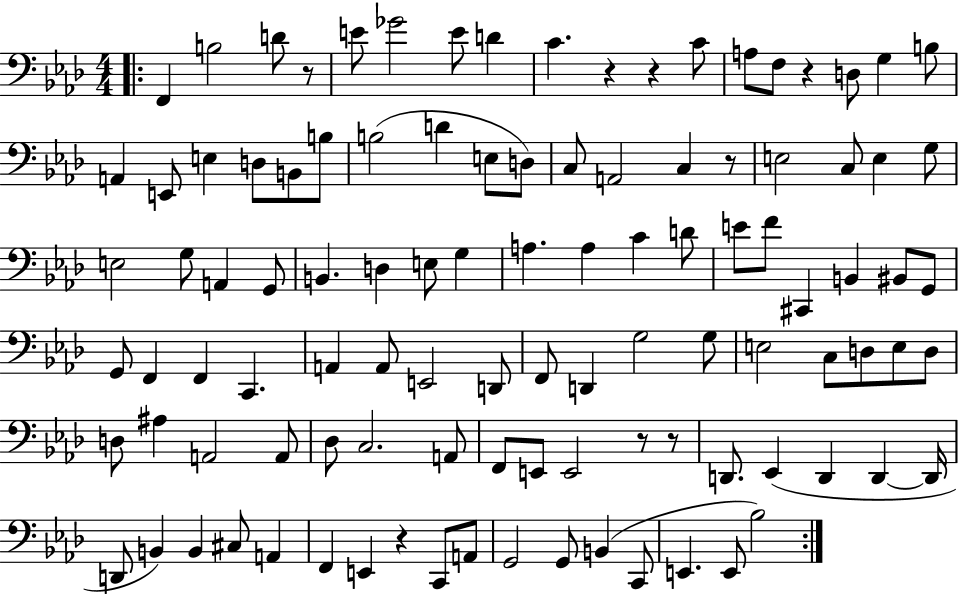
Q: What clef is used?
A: bass